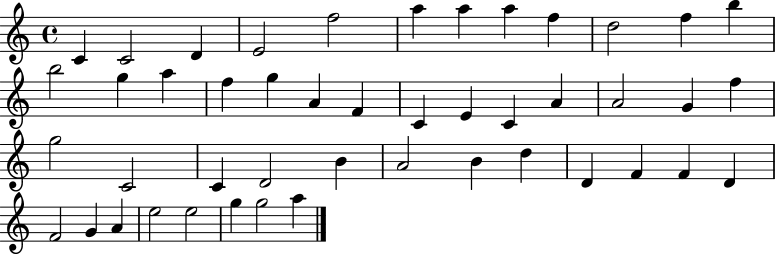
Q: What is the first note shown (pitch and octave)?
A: C4